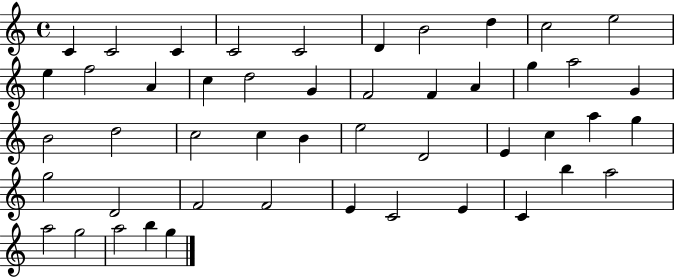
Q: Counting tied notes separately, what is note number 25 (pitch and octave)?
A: C5